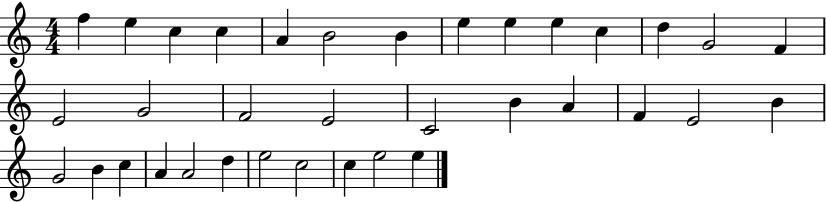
{
  \clef treble
  \numericTimeSignature
  \time 4/4
  \key c \major
  f''4 e''4 c''4 c''4 | a'4 b'2 b'4 | e''4 e''4 e''4 c''4 | d''4 g'2 f'4 | \break e'2 g'2 | f'2 e'2 | c'2 b'4 a'4 | f'4 e'2 b'4 | \break g'2 b'4 c''4 | a'4 a'2 d''4 | e''2 c''2 | c''4 e''2 e''4 | \break \bar "|."
}